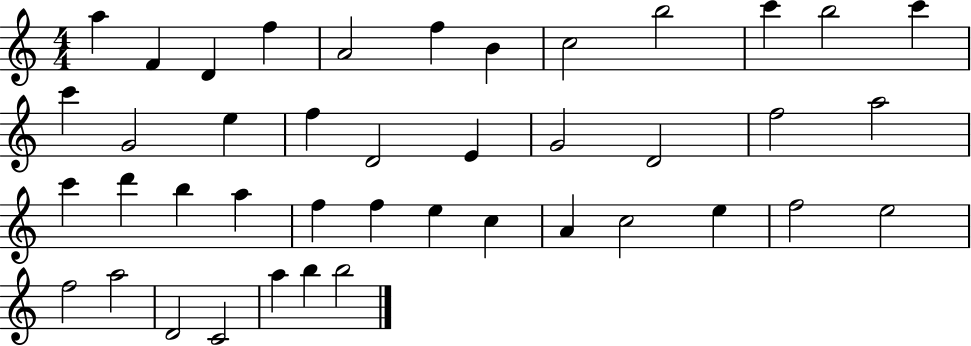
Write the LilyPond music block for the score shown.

{
  \clef treble
  \numericTimeSignature
  \time 4/4
  \key c \major
  a''4 f'4 d'4 f''4 | a'2 f''4 b'4 | c''2 b''2 | c'''4 b''2 c'''4 | \break c'''4 g'2 e''4 | f''4 d'2 e'4 | g'2 d'2 | f''2 a''2 | \break c'''4 d'''4 b''4 a''4 | f''4 f''4 e''4 c''4 | a'4 c''2 e''4 | f''2 e''2 | \break f''2 a''2 | d'2 c'2 | a''4 b''4 b''2 | \bar "|."
}